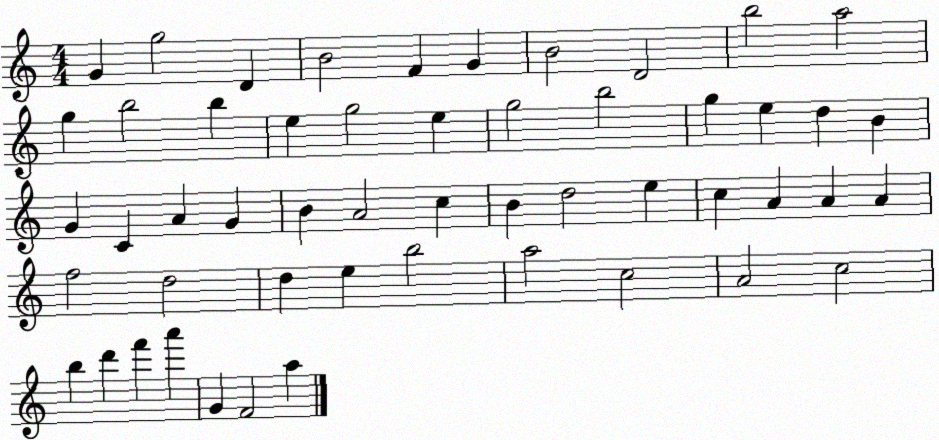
X:1
T:
M:4/4
L:1/8
K:C
G2 g4 D2 | B4 F2 G2 | B4 D4 | b4 a4 |
g2 b4 b2 | e2 g4 e2 | g4 b4 | g2 e2 d2 B2 |
G2 C2 A2 G2 | B2 A4 c2 | B2 d4 e2 | c2 A2 A2 A2 |
f4 d4 | d2 e2 b4 | a4 c4 | A4 c4 |
b2 d'2 f'2 a'2 | G2 F4 a2 |]